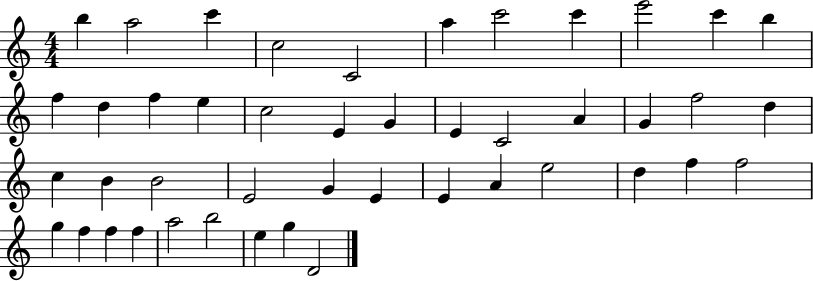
B5/q A5/h C6/q C5/h C4/h A5/q C6/h C6/q E6/h C6/q B5/q F5/q D5/q F5/q E5/q C5/h E4/q G4/q E4/q C4/h A4/q G4/q F5/h D5/q C5/q B4/q B4/h E4/h G4/q E4/q E4/q A4/q E5/h D5/q F5/q F5/h G5/q F5/q F5/q F5/q A5/h B5/h E5/q G5/q D4/h